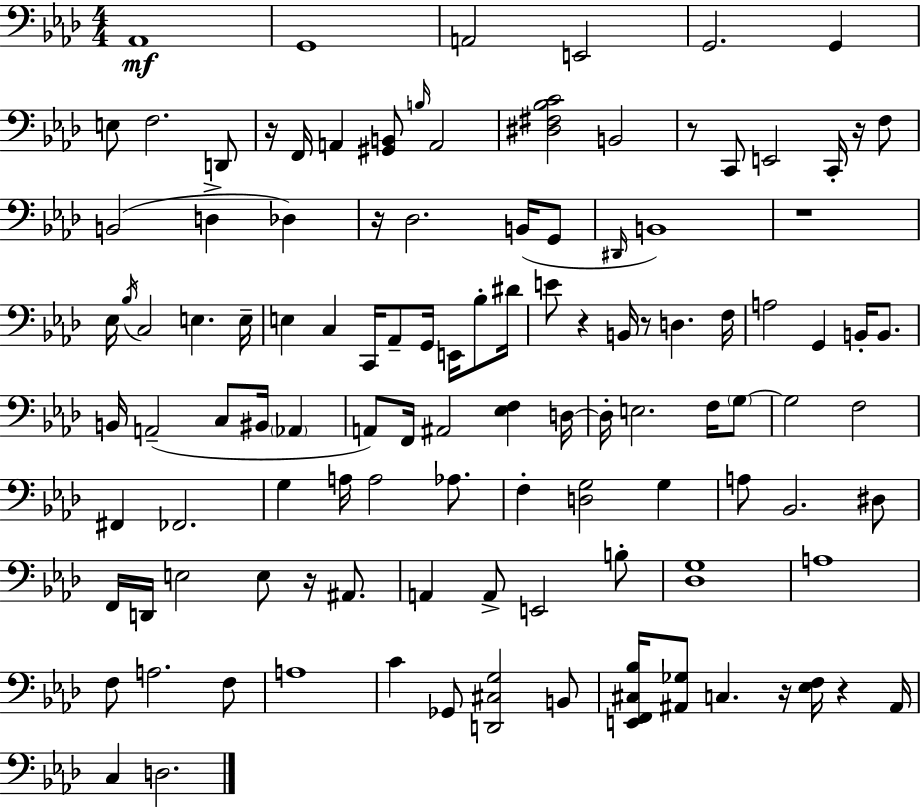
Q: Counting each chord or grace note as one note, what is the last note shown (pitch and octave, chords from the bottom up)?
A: D3